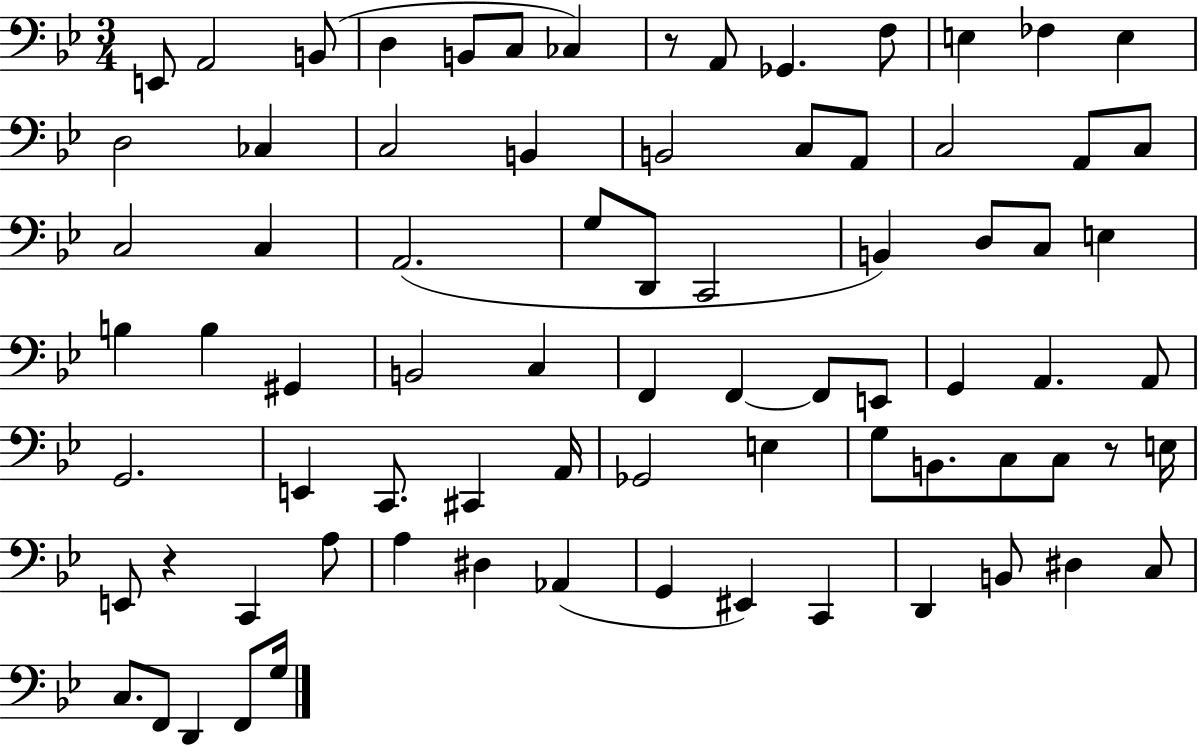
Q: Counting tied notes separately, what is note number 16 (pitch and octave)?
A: C3